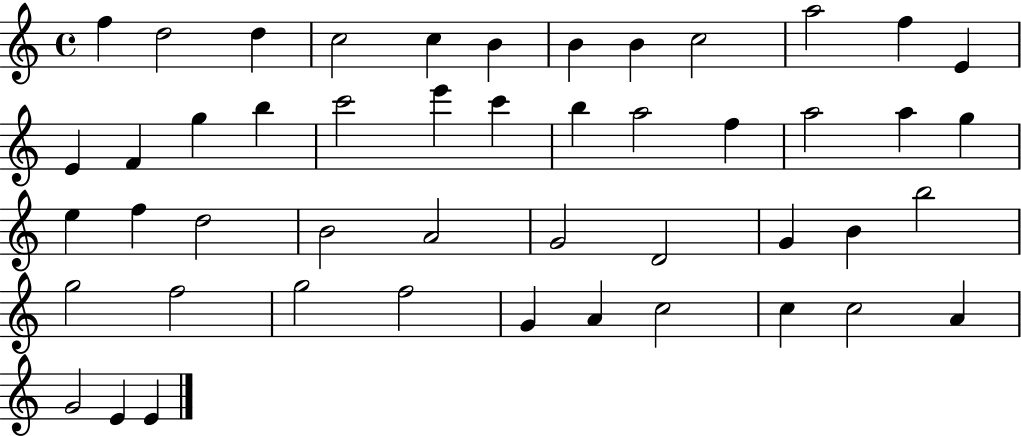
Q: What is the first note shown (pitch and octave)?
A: F5